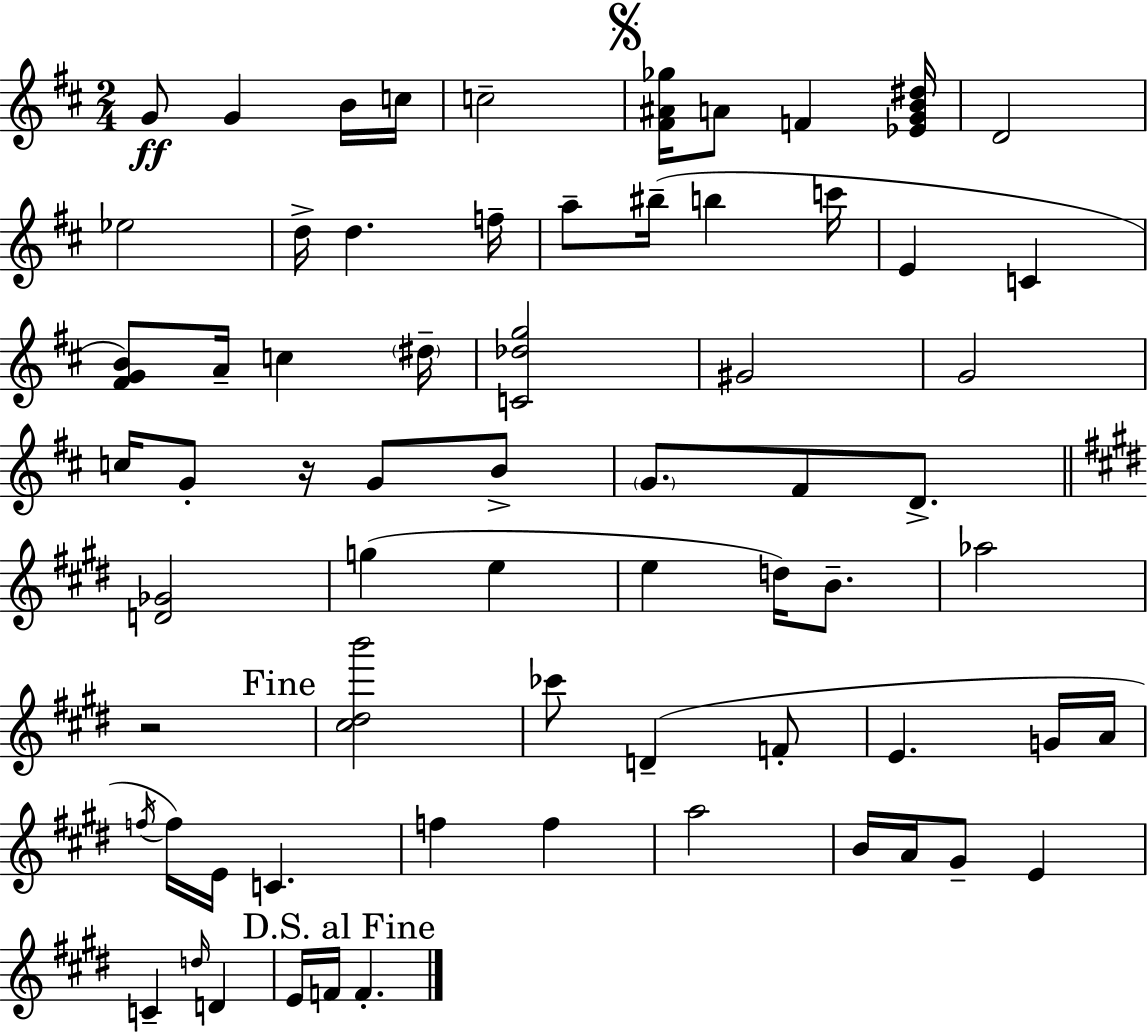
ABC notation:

X:1
T:
M:2/4
L:1/8
K:D
!ff!G G2 B/2 =c/2 | !tenuto!=c4 !segno!| [F^A_g]/2 =A =F2 [_E=GB^d]/2 | D4 |
_e4 | !accent!d/2 d3 !tenuto!=f/2 | !tenuto!a (!tenuto!^b/2 =b2 =c'/2 | E2 =C2 |
[FGB]) !tenuto!A/2 =c2 !tenuto!^d/2 | [=C_dg]4 | ^G4 | G4 |
=c/2 .G z/2 G !accent!B | G3/2 F !accent!D3/2 ||
K:E
[=D_G]4 | (=g2 e2 | e2 =d/2) !tenuto!B3/2 | _a4 |
z4 "^Fine"| [cdb']4 | _c' (!tenuto!=D2 .=F | E3 =G/2 A/2 |
{/=f/2} =f/2) E/2 =C3 | =f2 =f2 | a4 | B/2 A/2 !tenuto!G E2 |
!tenuto!=C2 {=d/2} =D2 | E/2 =F/2 .=F3 "^D.S. al Fine"|]